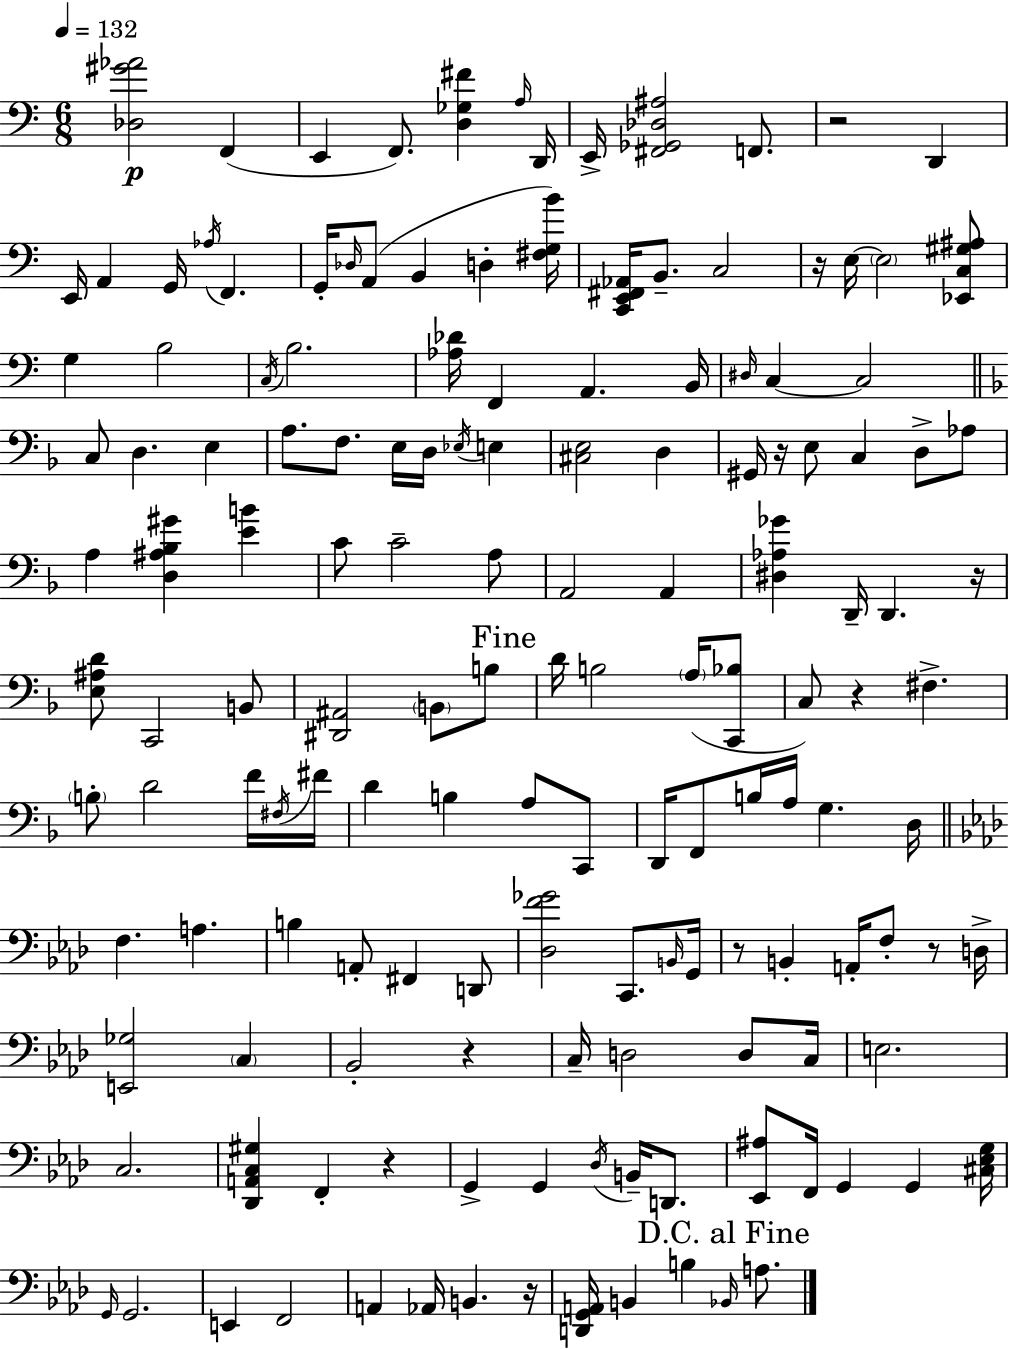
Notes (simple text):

[Db3,G#4,Ab4]/h F2/q E2/q F2/e. [D3,Gb3,F#4]/q {A3/s} D2/s E2/s [F#2,Gb2,Db3,A#3]/h F2/e. R/h D2/q E2/s A2/q G2/s {Ab3/s} F2/q. G2/s {Db3/s} A2/e B2/q D3/q [F#3,G3,B4]/s [C2,E2,F#2,Ab2]/s B2/e. C3/h R/s E3/s E3/h [Eb2,C3,G#3,A#3]/e G3/q B3/h {C3/s} B3/h. [Ab3,Db4]/s F2/q A2/q. B2/s {D#3/s} C3/q C3/h C3/e D3/q. E3/q A3/e. F3/e. E3/s D3/s {Eb3/s} E3/q [C#3,E3]/h D3/q G#2/s R/s E3/e C3/q D3/e Ab3/e A3/q [D3,A#3,Bb3,G#4]/q [E4,B4]/q C4/e C4/h A3/e A2/h A2/q [D#3,Ab3,Gb4]/q D2/s D2/q. R/s [E3,A#3,D4]/e C2/h B2/e [D#2,A#2]/h B2/e B3/e D4/s B3/h A3/s [C2,Bb3]/e C3/e R/q F#3/q. B3/e D4/h F4/s {F#3/s} F#4/s D4/q B3/q A3/e C2/e D2/s F2/e B3/s A3/s G3/q. D3/s F3/q. A3/q. B3/q A2/e F#2/q D2/e [Db3,F4,Gb4]/h C2/e. {B2/s} G2/s R/e B2/q A2/s F3/e R/e D3/s [E2,Gb3]/h C3/q Bb2/h R/q C3/s D3/h D3/e C3/s E3/h. C3/h. [Db2,A2,C3,G#3]/q F2/q R/q G2/q G2/q {Db3/s} B2/s D2/e. [Eb2,A#3]/e F2/s G2/q G2/q [C#3,Eb3,G3]/s {G2/s} G2/h. E2/q F2/h A2/q Ab2/s B2/q. R/s [D2,G2,A2]/s B2/q B3/q {Bb2/s} A3/e.